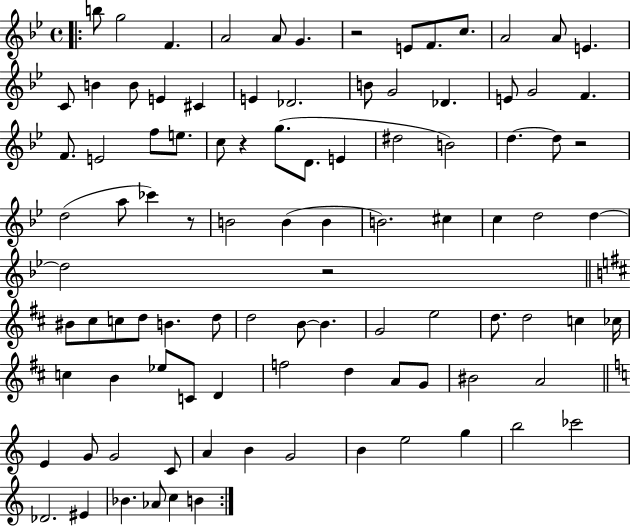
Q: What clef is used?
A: treble